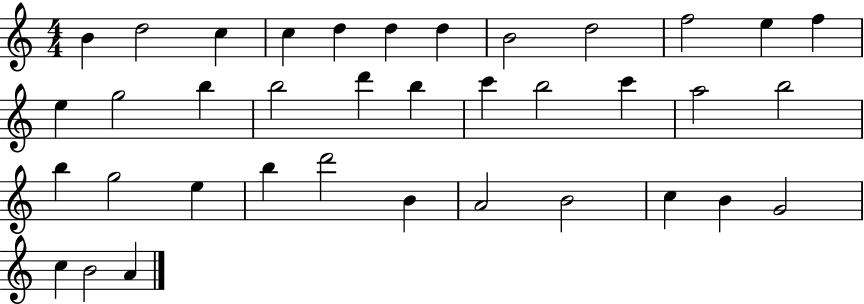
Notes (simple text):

B4/q D5/h C5/q C5/q D5/q D5/q D5/q B4/h D5/h F5/h E5/q F5/q E5/q G5/h B5/q B5/h D6/q B5/q C6/q B5/h C6/q A5/h B5/h B5/q G5/h E5/q B5/q D6/h B4/q A4/h B4/h C5/q B4/q G4/h C5/q B4/h A4/q